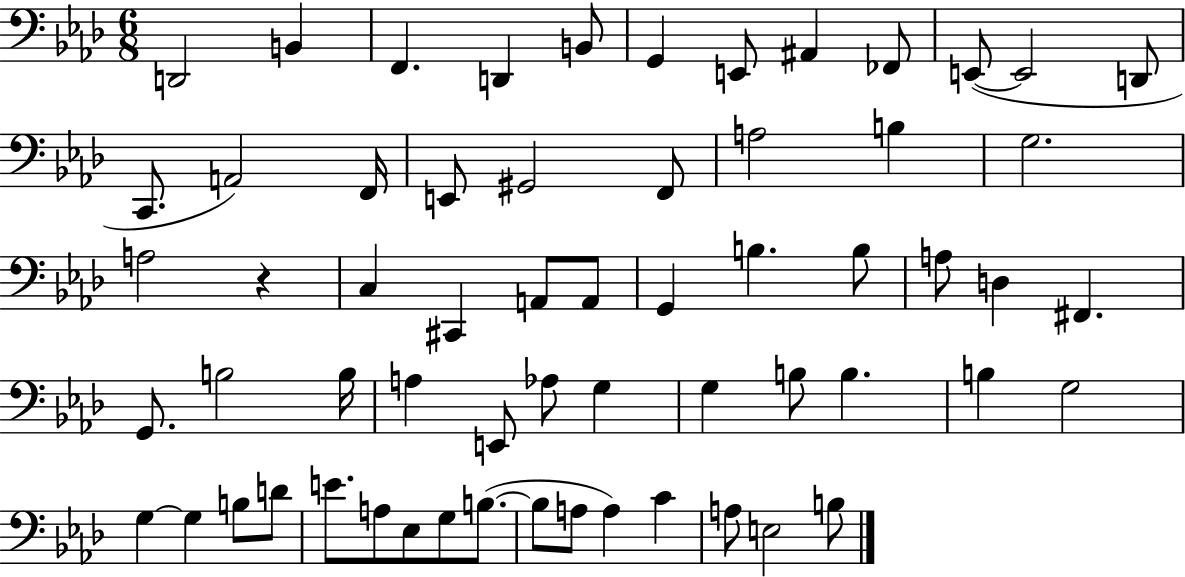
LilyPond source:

{
  \clef bass
  \numericTimeSignature
  \time 6/8
  \key aes \major
  d,2 b,4 | f,4. d,4 b,8 | g,4 e,8 ais,4 fes,8 | e,8~( e,2 d,8 | \break c,8. a,2) f,16 | e,8 gis,2 f,8 | a2 b4 | g2. | \break a2 r4 | c4 cis,4 a,8 a,8 | g,4 b4. b8 | a8 d4 fis,4. | \break g,8. b2 b16 | a4 e,8 aes8 g4 | g4 b8 b4. | b4 g2 | \break g4~ g4 b8 d'8 | e'8. a8 ees8 g8 b8.~( | b8 a8 a4) c'4 | a8 e2 b8 | \break \bar "|."
}